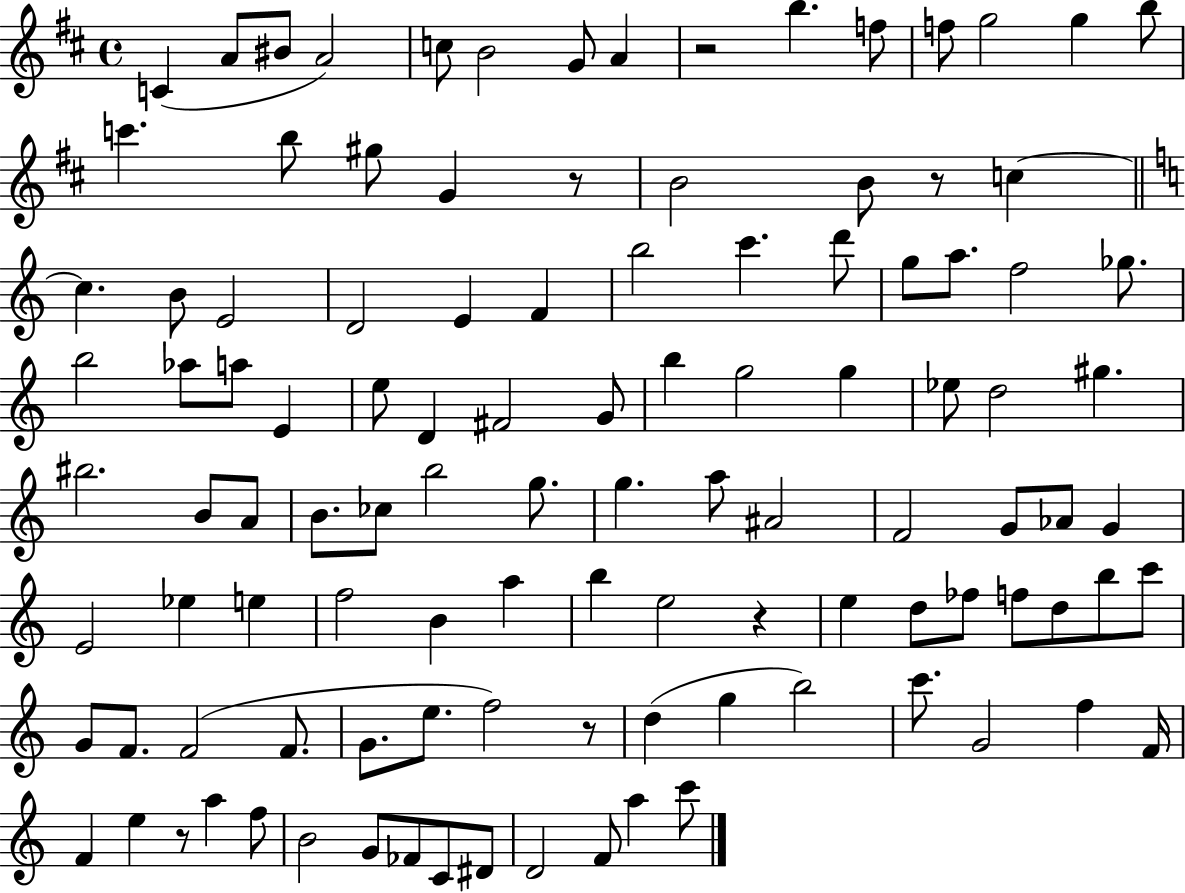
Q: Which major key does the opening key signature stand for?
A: D major